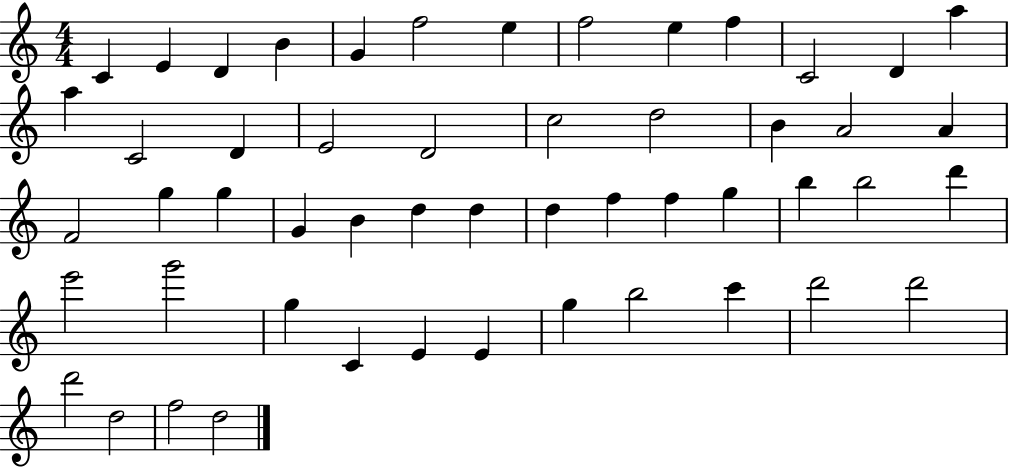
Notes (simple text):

C4/q E4/q D4/q B4/q G4/q F5/h E5/q F5/h E5/q F5/q C4/h D4/q A5/q A5/q C4/h D4/q E4/h D4/h C5/h D5/h B4/q A4/h A4/q F4/h G5/q G5/q G4/q B4/q D5/q D5/q D5/q F5/q F5/q G5/q B5/q B5/h D6/q E6/h G6/h G5/q C4/q E4/q E4/q G5/q B5/h C6/q D6/h D6/h D6/h D5/h F5/h D5/h